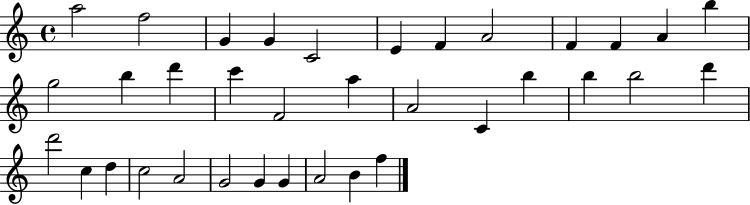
X:1
T:
M:C
L:1/8
K:C
a4 f4 | G2 G2 C4 | E2 F2 A4 | F2 F2 A2 b2 |
g4 b2 d'2 | c'2 F4 a2 | A4 C2 b2 | b2 b4 d'2 |
d'4 c2 d2 | c4 A4 | G4 G2 G2 | A4 B2 f2 |]